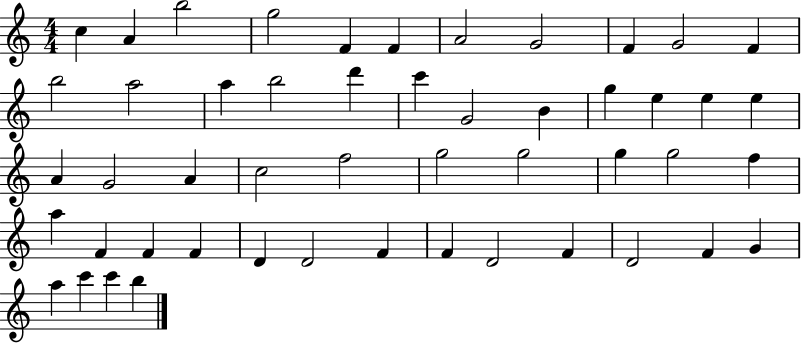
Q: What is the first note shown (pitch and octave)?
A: C5